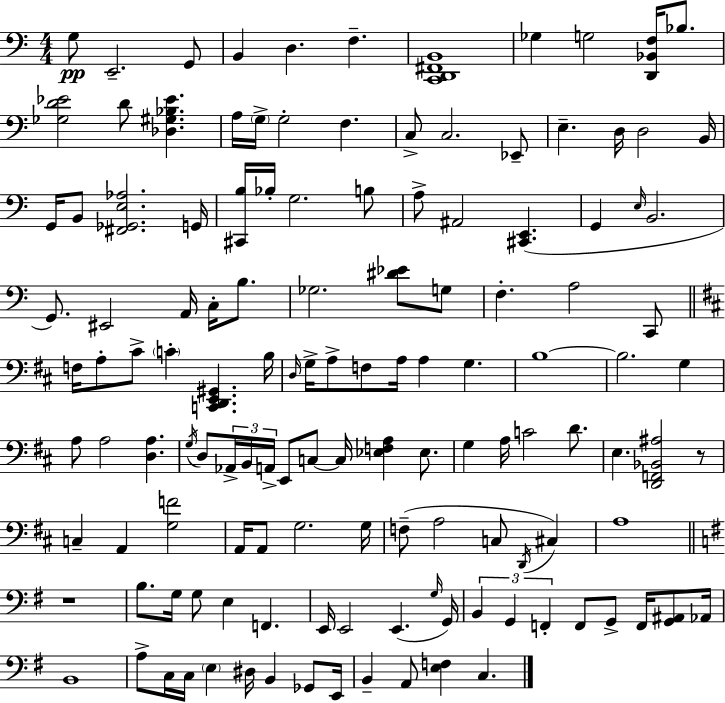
X:1
T:
M:4/4
L:1/8
K:C clef=bass
!pp!G, !tenuto!E,,6 G,, | B,,2 D,3 !tenuto!F,3 | [C,,D,,^F,,B,,]8 | _G,2 =G,4 [D,,_B,,F,]/2 _B,3/2 |
[_G,D_E]4 D [_D,^G,_B,_E]3 | A,/2 !accent!G,/2 .G,4 F,3 | !accent!C, C,6 !tenuto!_E,, | !tenuto!E,3 D,/2 D,4 B,,/2 |
G,,/2 B,, [^F,,_G,,E,_A,]6 =G,,/2 | [^C,,B,]/2 ._B,/2 G,6 =B, | !accent!A, ^A,,4 ([^C,,E,,]3 | G,,2 {E,/2} B,,6 |
G,,3/2) ^E,,4 A,,/2 .C,/2 B,3/2 | _G,6 [^D_E] =G, | .F,3 A,4 C,, ||
K:D clef=bass
=F,/2 .A, !accent!C .=C2 [=C,,D,,E,,^G,,]3 B,/2 | {D,/2} !accent!G,/2 !accent!A, =F, A,/2 A,2 G,3 | B,8- | B,6 G,2 |
A, A,4 [D,A,]3 | {/G,/2} D, (3!accent!_A,,/2 B,,/2 !accent!=A,,/2 E,, =C,- =C,/2 [_E,=F,=A,]2 _E,3/2 | G,2 A,/2 =C4 D3/2 | E,3 [D,,=F,,_B,,^A,]4 z |
!tenuto!=C,2 A,,2 [G,=F]4 | A,,/2 A,, G,6 G,/2 | (!tenuto!=F, A,4 =C, {/D,,/2} ^C,2) | A,8 ||
K:G clef=bass
z8 | B,3/2 G,/2 G, E,2 =F,,3 | E,,/2 E,,4 (E,,3 {G,/2} G,,/2) | (3B,,2 G,,2 .=F,,2 =F,, !accent!G,, =F,,/2 [G,,^A,,] _A,,/2 |
B,,8 | !accent!A, C,/2 C,/2 E,2 ^D,/2 B,,2 _G,, E,,/2 | !tenuto!B,,2 A,, [E,=F,]2 C,3 |]